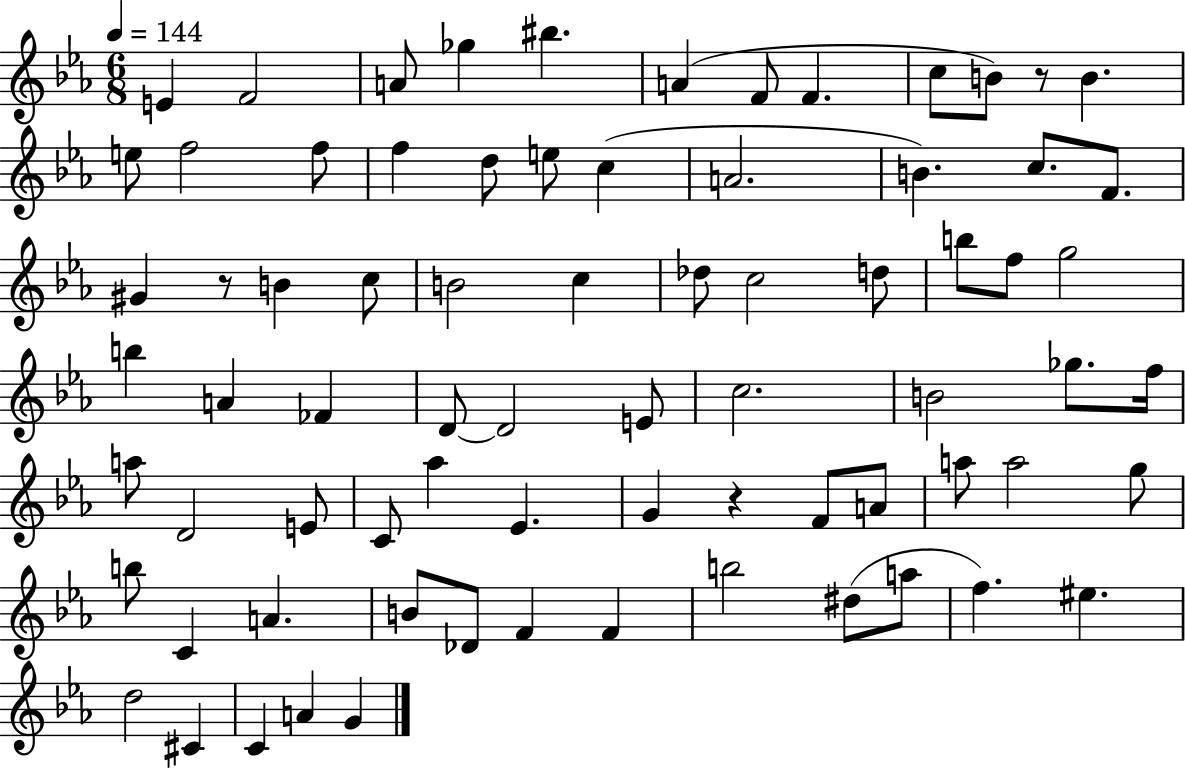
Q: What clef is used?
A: treble